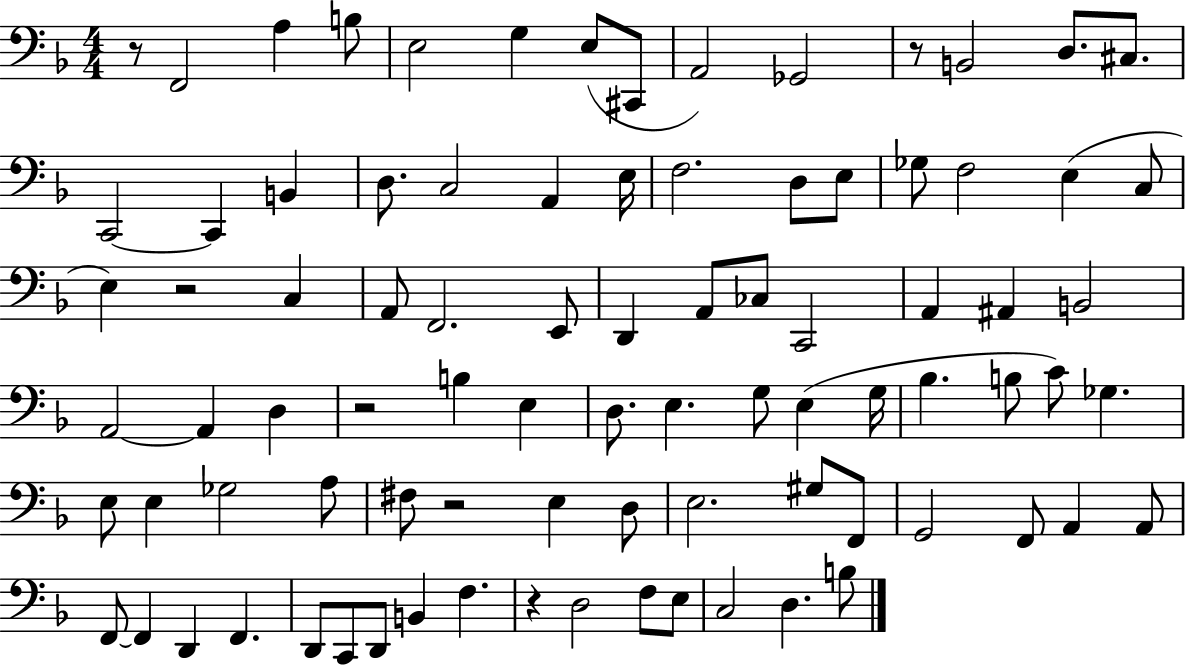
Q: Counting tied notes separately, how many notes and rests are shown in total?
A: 87